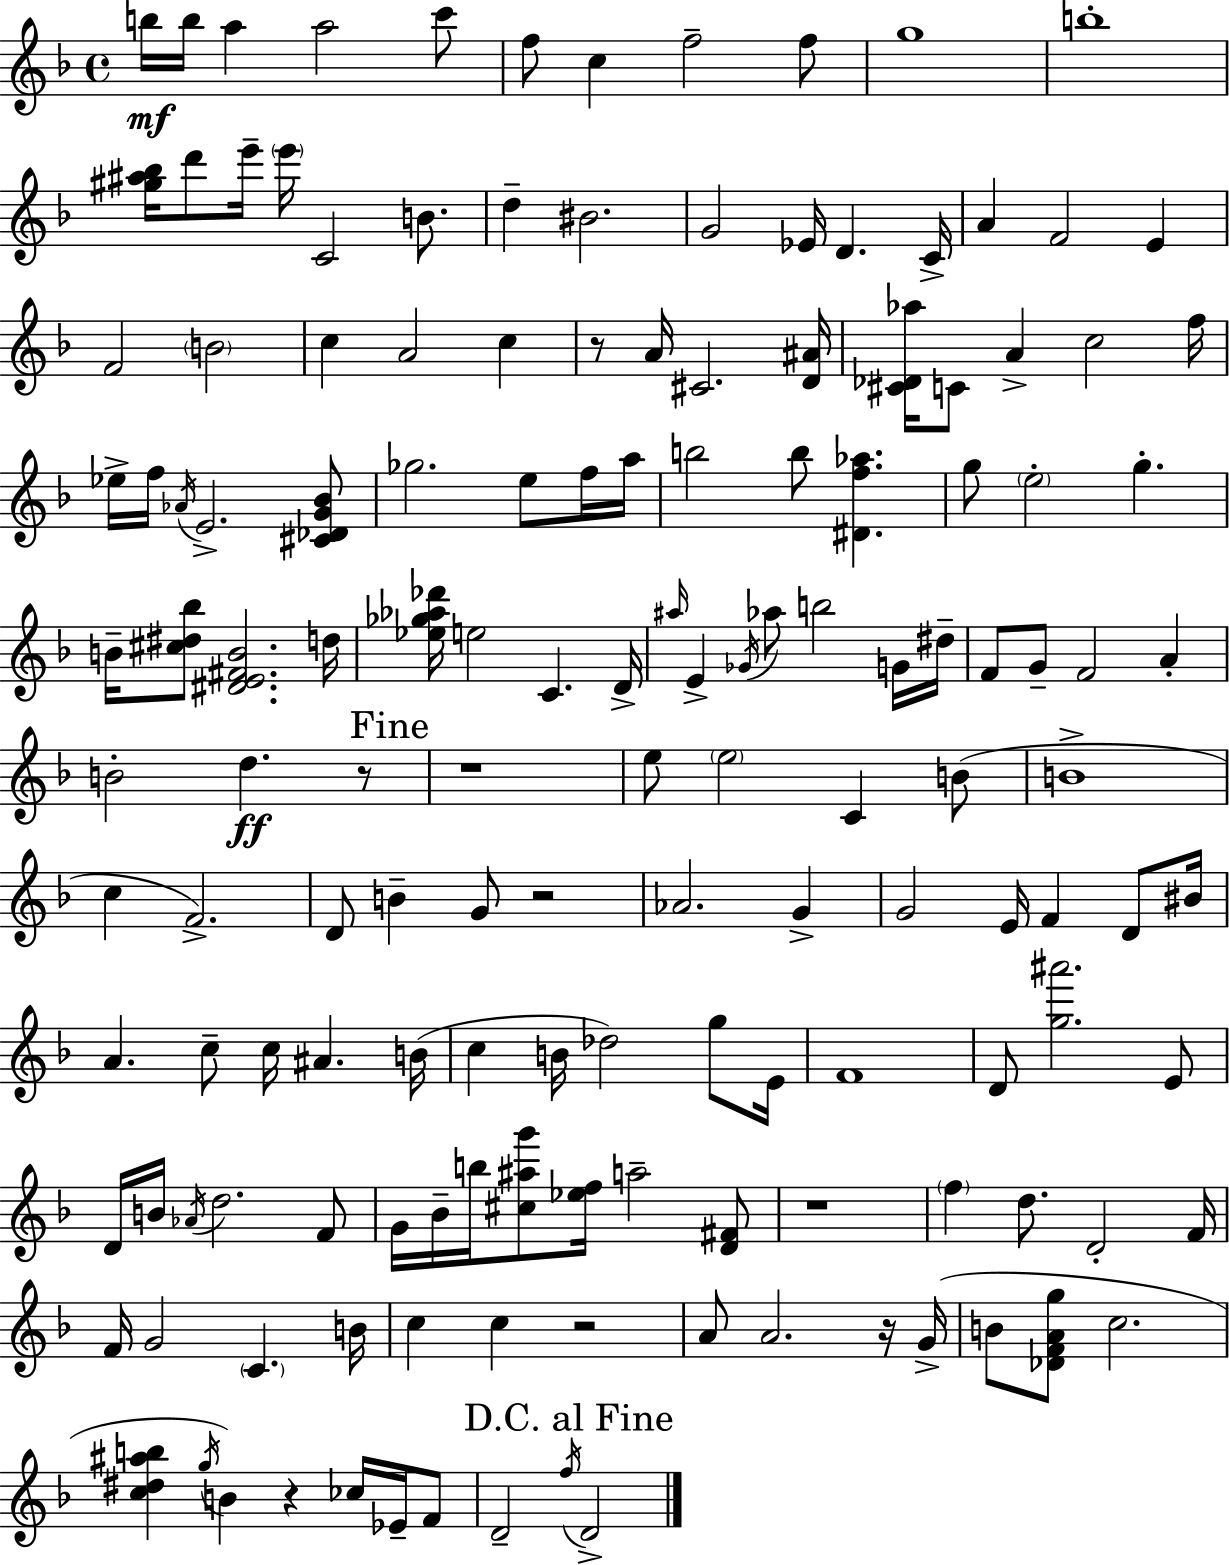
B5/s B5/s A5/q A5/h C6/e F5/e C5/q F5/h F5/e G5/w B5/w [G#5,A#5,Bb5]/s D6/e E6/s E6/s C4/h B4/e. D5/q B#4/h. G4/h Eb4/s D4/q. C4/s A4/q F4/h E4/q F4/h B4/h C5/q A4/h C5/q R/e A4/s C#4/h. [D4,A#4]/s [C#4,Db4,Ab5]/s C4/e A4/q C5/h F5/s Eb5/s F5/s {Ab4/s} E4/h. [C#4,Db4,G4,Bb4]/e Gb5/h. E5/e F5/s A5/s B5/h B5/e [D#4,F5,Ab5]/q. G5/e E5/h G5/q. B4/s [C#5,D#5,Bb5]/e [D#4,E4,F#4,B4]/h. D5/s [Eb5,Gb5,Ab5,Db6]/s E5/h C4/q. D4/s {A#5/s} E4/q {Gb4/s} Ab5/e B5/h G4/s D#5/s F4/e G4/e F4/h A4/q B4/h D5/q. R/e R/w E5/e E5/h C4/q B4/e B4/w C5/q F4/h. D4/e B4/q G4/e R/h Ab4/h. G4/q G4/h E4/s F4/q D4/e B#4/s A4/q. C5/e C5/s A#4/q. B4/s C5/q B4/s Db5/h G5/e E4/s F4/w D4/e [G5,A#6]/h. E4/e D4/s B4/s {Ab4/s} D5/h. F4/e G4/s Bb4/s B5/s [C#5,A#5,G6]/e [Eb5,F5]/s A5/h [D4,F#4]/e R/w F5/q D5/e. D4/h F4/s F4/s G4/h C4/q. B4/s C5/q C5/q R/h A4/e A4/h. R/s G4/s B4/e [Db4,F4,A4,G5]/e C5/h. [C5,D#5,A#5,B5]/q {G5/s} B4/q R/q Cb5/s Eb4/s F4/e D4/h {F5/s} D4/h